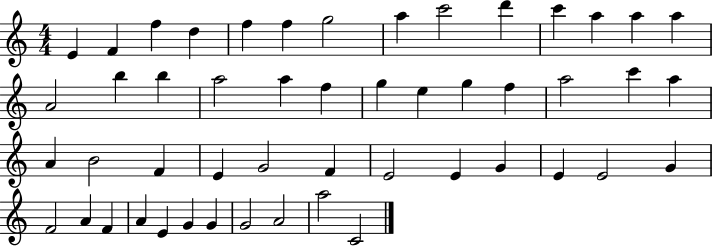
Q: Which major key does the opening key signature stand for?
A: C major